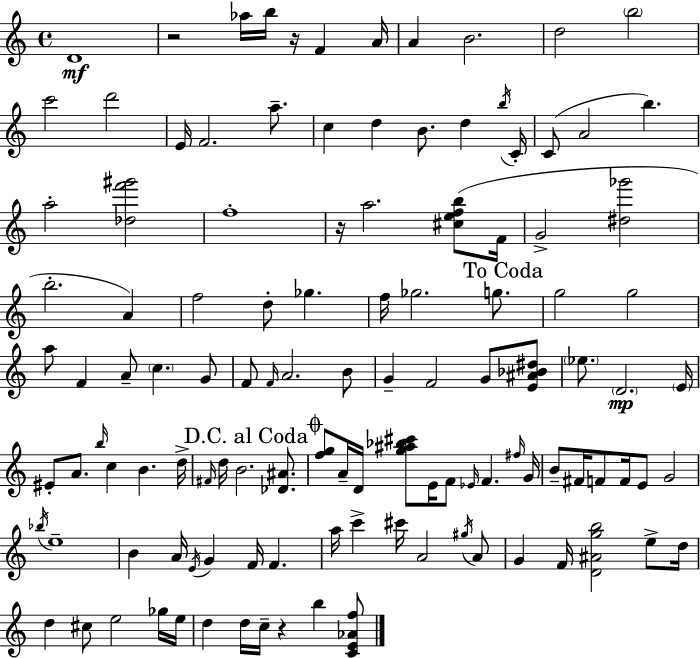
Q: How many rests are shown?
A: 4